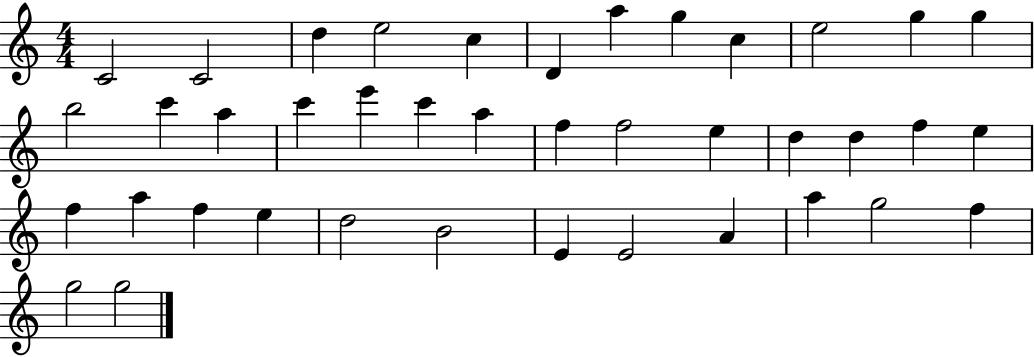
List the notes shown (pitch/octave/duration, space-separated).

C4/h C4/h D5/q E5/h C5/q D4/q A5/q G5/q C5/q E5/h G5/q G5/q B5/h C6/q A5/q C6/q E6/q C6/q A5/q F5/q F5/h E5/q D5/q D5/q F5/q E5/q F5/q A5/q F5/q E5/q D5/h B4/h E4/q E4/h A4/q A5/q G5/h F5/q G5/h G5/h